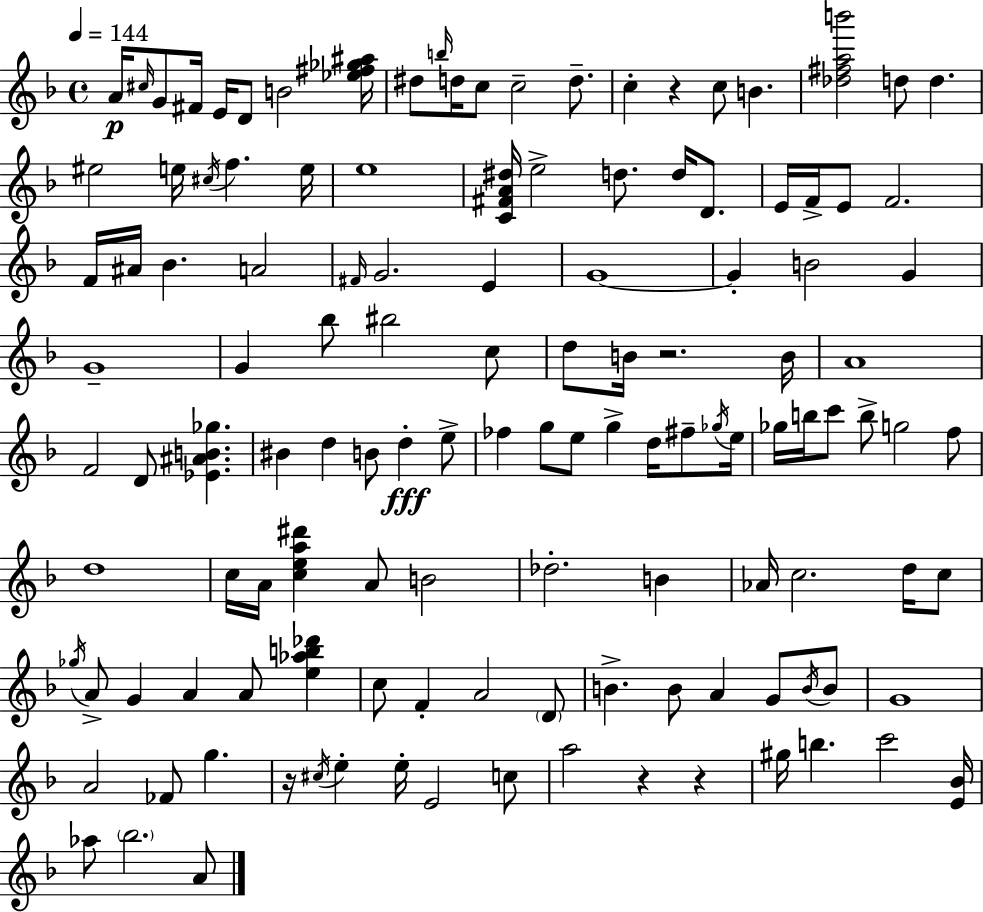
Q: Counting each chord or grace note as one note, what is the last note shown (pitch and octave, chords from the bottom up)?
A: A4